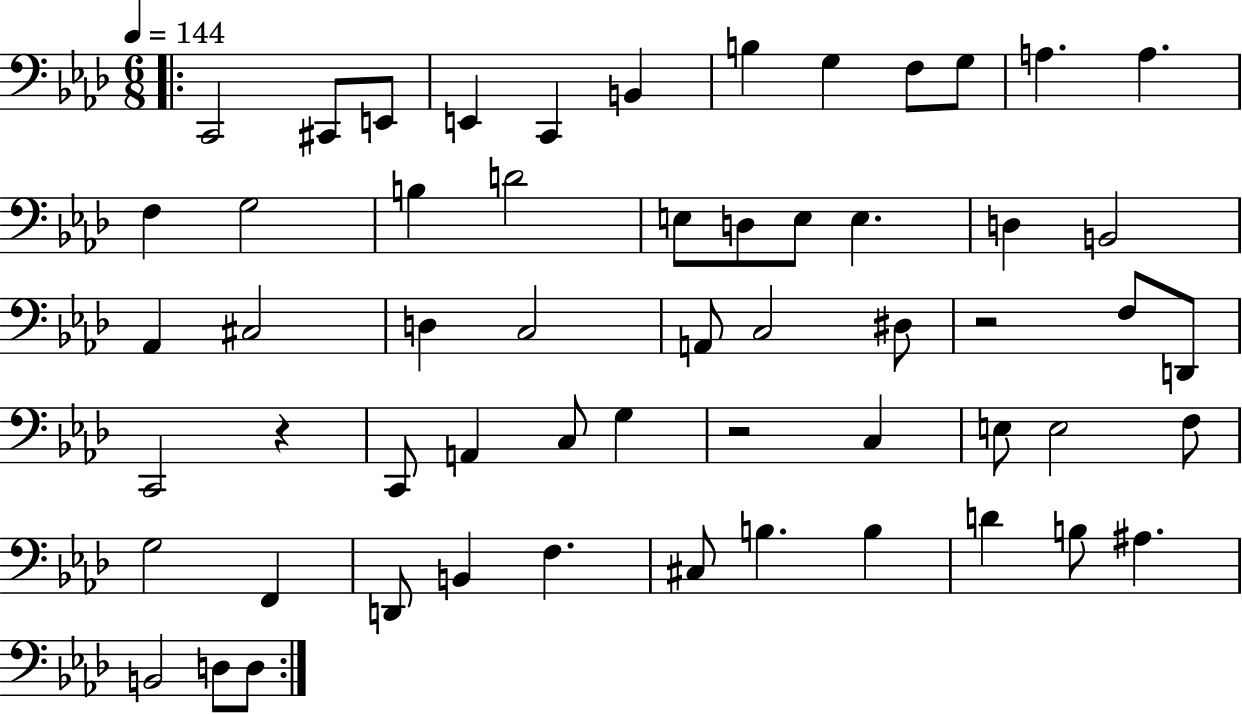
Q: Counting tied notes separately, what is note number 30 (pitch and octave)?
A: F3